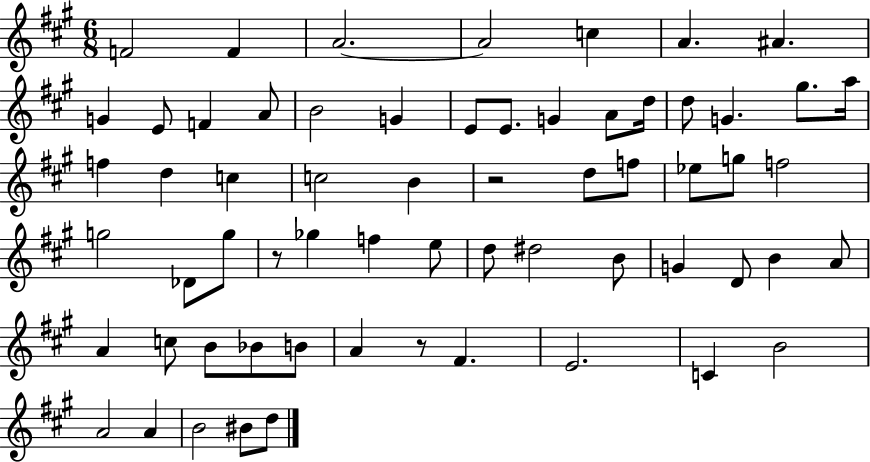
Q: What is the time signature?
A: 6/8